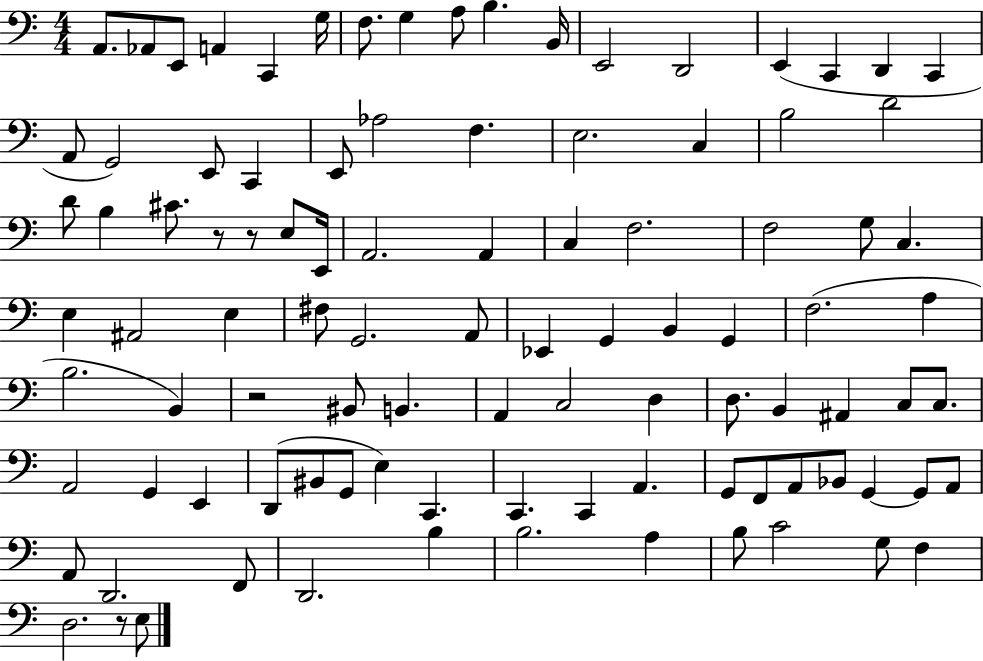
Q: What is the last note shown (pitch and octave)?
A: E3